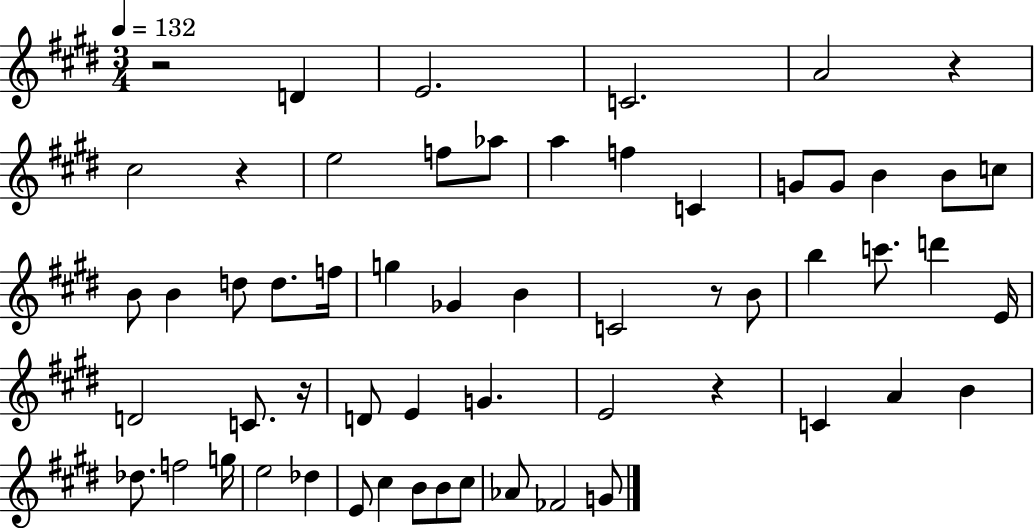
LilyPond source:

{
  \clef treble
  \numericTimeSignature
  \time 3/4
  \key e \major
  \tempo 4 = 132
  r2 d'4 | e'2. | c'2. | a'2 r4 | \break cis''2 r4 | e''2 f''8 aes''8 | a''4 f''4 c'4 | g'8 g'8 b'4 b'8 c''8 | \break b'8 b'4 d''8 d''8. f''16 | g''4 ges'4 b'4 | c'2 r8 b'8 | b''4 c'''8. d'''4 e'16 | \break d'2 c'8. r16 | d'8 e'4 g'4. | e'2 r4 | c'4 a'4 b'4 | \break des''8. f''2 g''16 | e''2 des''4 | e'8 cis''4 b'8 b'8 cis''8 | aes'8 fes'2 g'8 | \break \bar "|."
}